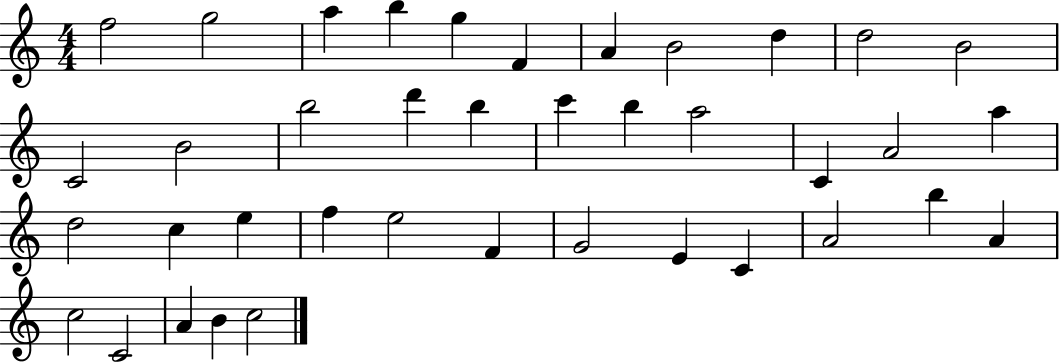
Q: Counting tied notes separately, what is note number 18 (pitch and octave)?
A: B5